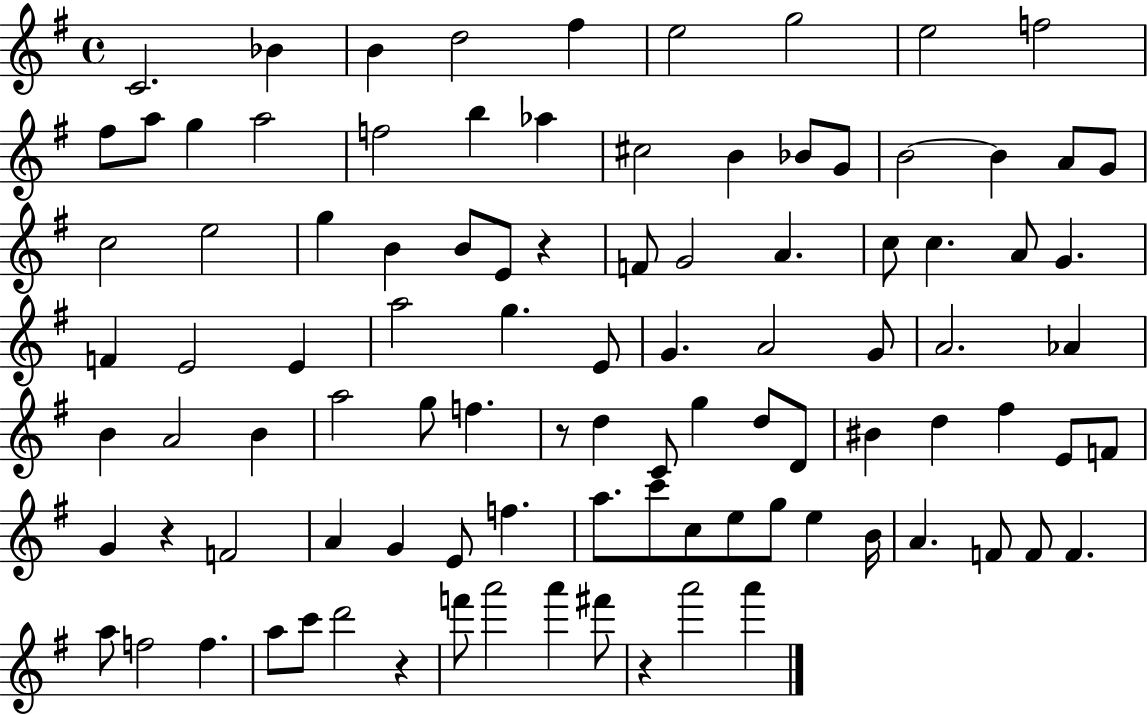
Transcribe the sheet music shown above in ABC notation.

X:1
T:
M:C
L:1/8
K:G
C6 _B2 | B2 d4 f2 | e4 g4 | e4 =f4 |
f a g2 a4 | =f4 b2 _a2 | ^c4 B2 _B G | B4- B2 A G |
c4 e4 | g2 B2 B E z2 | =F G4 A3 | c c3 A G3 |
=F2 E4 E2 | a4 g3 E | G3 A4 G | A6 _A2 |
B2 A4 B2 | a4 g =f3 | z d2 C g2 d D | ^B2 d2 f2 E =F |
G2 z2 =F4 | A2 G2 E =f3 | a3/2 c' c e g e2 B/2 | A3 =F =F =F3 |
a =f4 =f3 | a c' d'4 z2 | =f' a'4 a'2 ^f' | z2 a'4 a'2 |]